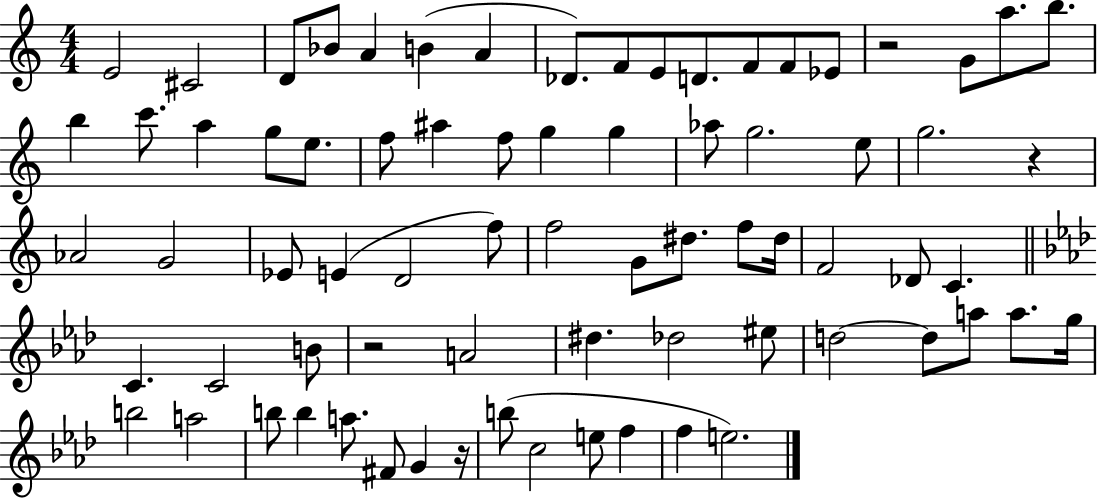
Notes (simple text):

E4/h C#4/h D4/e Bb4/e A4/q B4/q A4/q Db4/e. F4/e E4/e D4/e. F4/e F4/e Eb4/e R/h G4/e A5/e. B5/e. B5/q C6/e. A5/q G5/e E5/e. F5/e A#5/q F5/e G5/q G5/q Ab5/e G5/h. E5/e G5/h. R/q Ab4/h G4/h Eb4/e E4/q D4/h F5/e F5/h G4/e D#5/e. F5/e D#5/s F4/h Db4/e C4/q. C4/q. C4/h B4/e R/h A4/h D#5/q. Db5/h E#5/e D5/h D5/e A5/e A5/e. G5/s B5/h A5/h B5/e B5/q A5/e. F#4/e G4/q R/s B5/e C5/h E5/e F5/q F5/q E5/h.